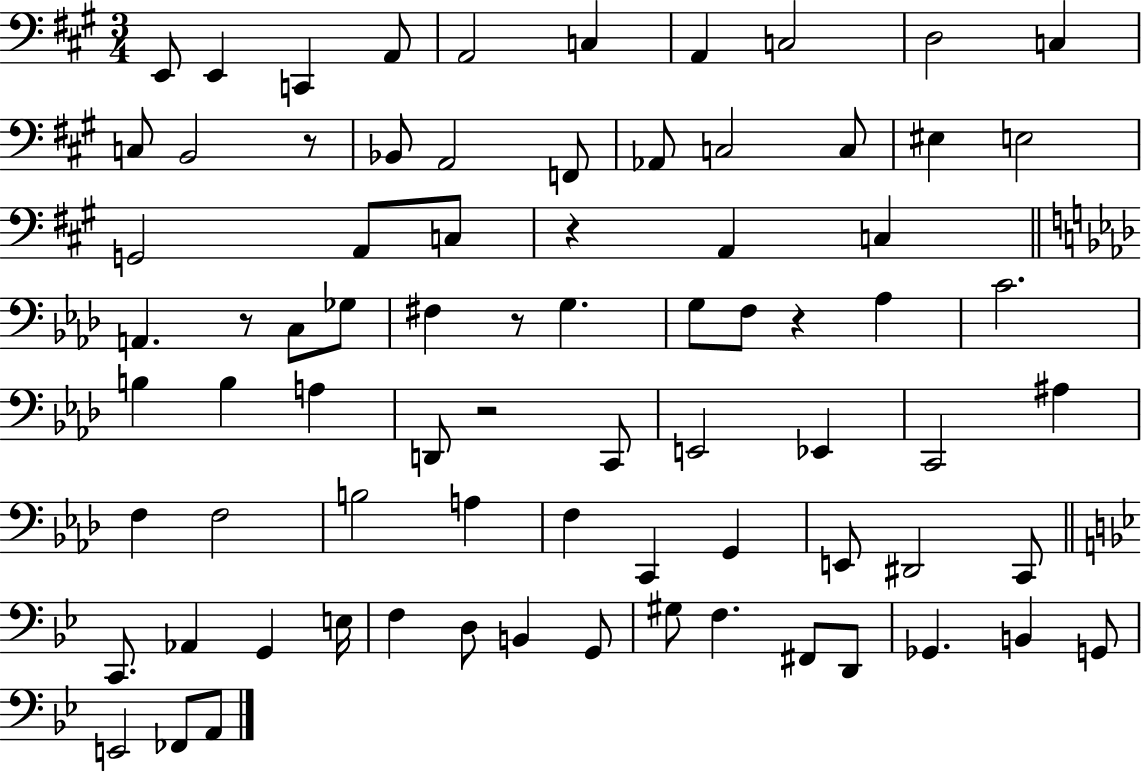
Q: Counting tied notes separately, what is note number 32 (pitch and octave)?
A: F3